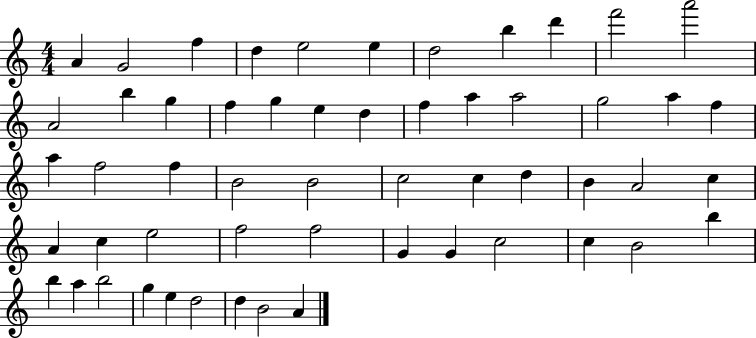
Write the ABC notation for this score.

X:1
T:
M:4/4
L:1/8
K:C
A2 G4 f2 | d2 e4 e2 | d4 b2 d'2 | f'4 a'4 |
A4 b2 g2 | f2 g2 e2 d2 | f2 a2 a4 | g4 a2 f2 |
a2 f4 f2 | B4 B4 | c4 c2 d2 | B2 A4 c2 |
A2 c2 e4 | f4 f4 | G2 G2 c4 | c2 B4 b2 |
b2 a2 b4 | g2 e2 d4 | d2 B4 A2 |]